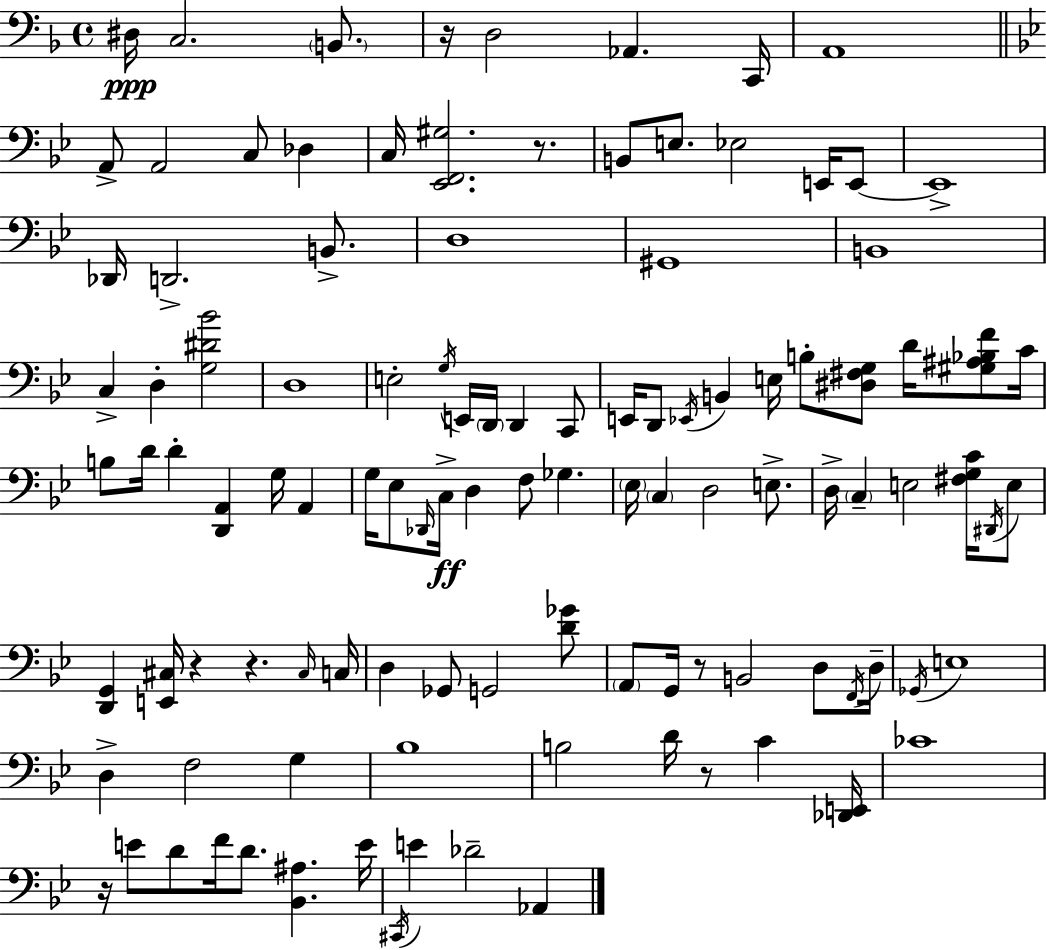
D#3/s C3/h. B2/e. R/s D3/h Ab2/q. C2/s A2/w A2/e A2/h C3/e Db3/q C3/s [Eb2,F2,G#3]/h. R/e. B2/e E3/e. Eb3/h E2/s E2/e E2/w Db2/s D2/h. B2/e. D3/w G#2/w B2/w C3/q D3/q [G3,D#4,Bb4]/h D3/w E3/h {G3/s} E2/s D2/s D2/q C2/e E2/s D2/e {Eb2/s} B2/q E3/s B3/e [D#3,F#3,G3]/e D4/s [G#3,A#3,Bb3,F4]/e C4/s B3/e D4/s D4/q [D2,A2]/q G3/s A2/q G3/s Eb3/e {Db2/s} C3/s D3/q F3/e Gb3/q. Eb3/s C3/q D3/h E3/e. D3/s C3/q E3/h [F#3,G3,C4]/s {D#2/s} E3/e [D2,G2]/q [E2,C#3]/s R/q R/q. {C#3/s} C3/s D3/q Gb2/e G2/h [D4,Gb4]/e A2/e G2/s R/e B2/h D3/e {F2/s} D3/s {Gb2/s} E3/w D3/q F3/h G3/q Bb3/w B3/h D4/s R/e C4/q [Db2,E2]/s Cb4/w R/s E4/e D4/e F4/s D4/e. [Bb2,A#3]/q. E4/s {C#2/s} E4/q Db4/h Ab2/q